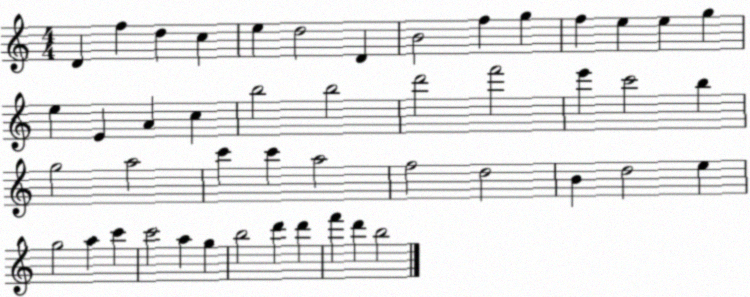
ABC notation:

X:1
T:
M:4/4
L:1/8
K:C
D2 f2 d2 c2 | e2 d4 D2 | B4 f2 g2 | f2 e2 e2 g2 |
e2 E2 A2 c2 | b4 b4 | d'4 f'4 | e'2 c'4 b2 |
g4 a4 | c'2 c'2 a4 | f4 d4 | B2 d4 e2 |
g4 a2 c'2 | c'4 a2 g2 | b4 d'2 d'2 | f'2 d'2 b4 |]